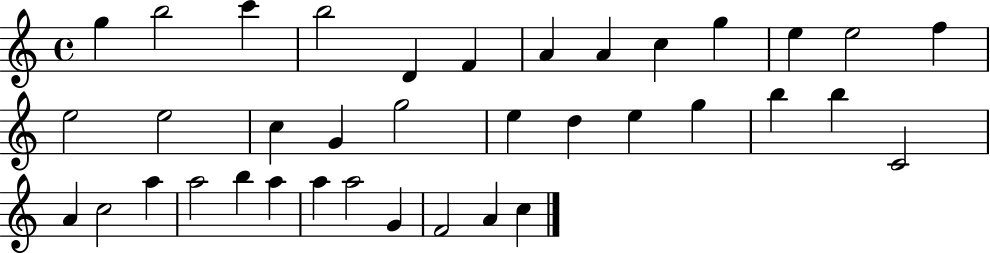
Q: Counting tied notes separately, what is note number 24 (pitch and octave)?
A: B5